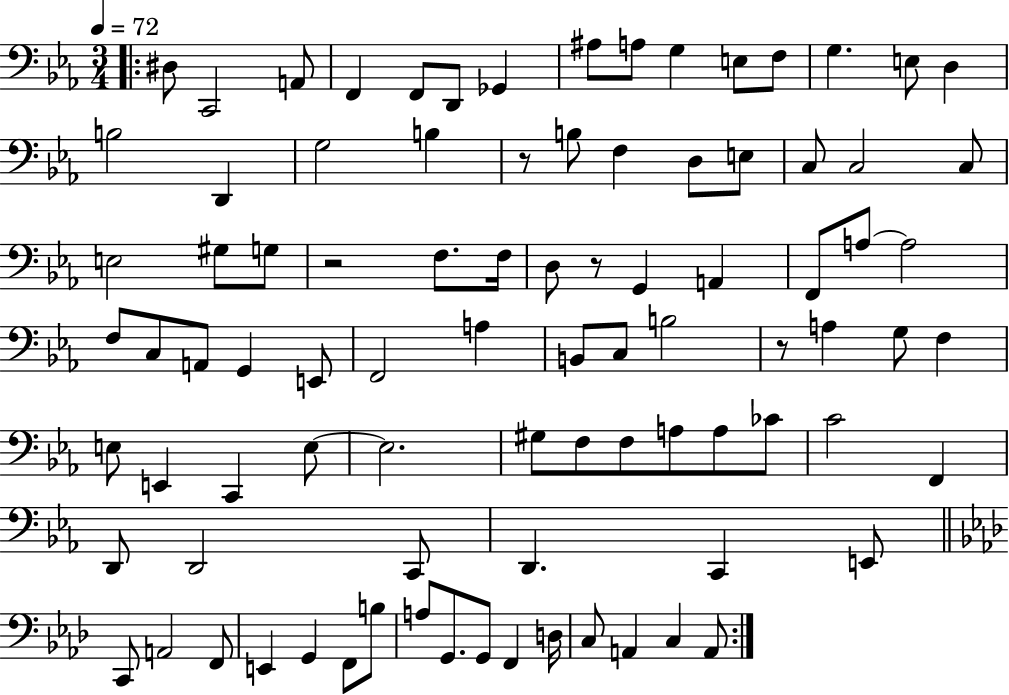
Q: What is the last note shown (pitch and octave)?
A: A2